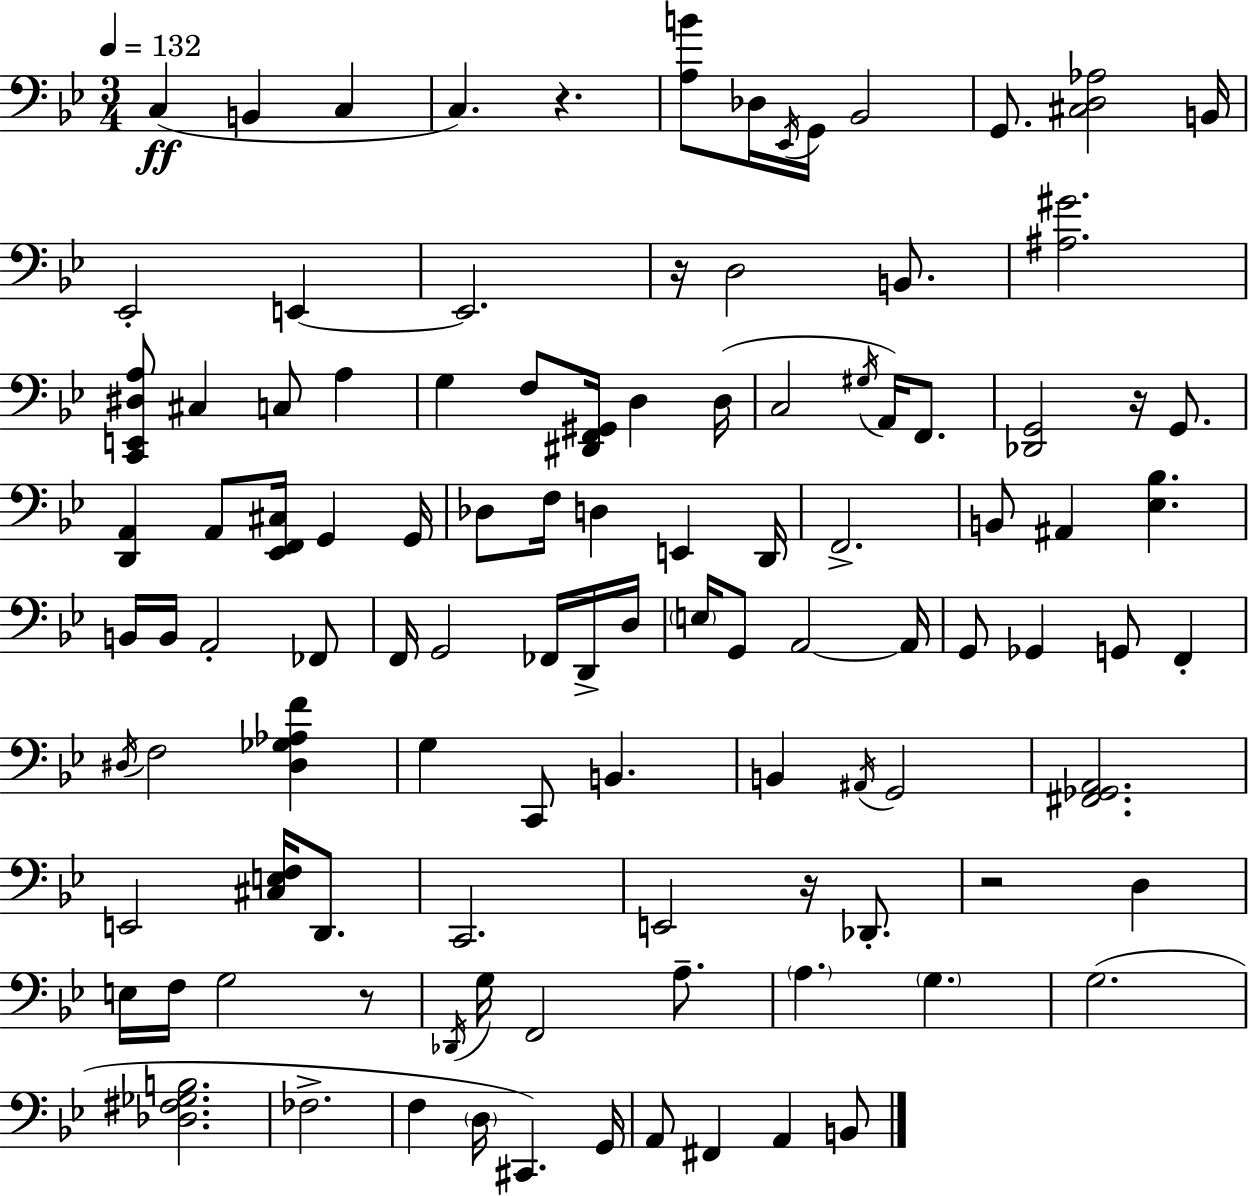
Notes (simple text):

C3/q B2/q C3/q C3/q. R/q. [A3,B4]/e Db3/s {Eb2/s} G2/s Bb2/h G2/e. [C#3,D3,Ab3]/h B2/s Eb2/h E2/q E2/h. R/s D3/h B2/e. [A#3,G#4]/h. [C2,E2,D#3,A3]/e C#3/q C3/e A3/q G3/q F3/e [D#2,F2,G#2]/s D3/q D3/s C3/h {G#3/s} A2/s F2/e. [Db2,G2]/h R/s G2/e. [D2,A2]/q A2/e [Eb2,F2,C#3]/s G2/q G2/s Db3/e F3/s D3/q E2/q D2/s F2/h. B2/e A#2/q [Eb3,Bb3]/q. B2/s B2/s A2/h Fb2/e F2/s G2/h Fb2/s D2/s D3/s E3/s G2/e A2/h A2/s G2/e Gb2/q G2/e F2/q {D#3/s} F3/h [D#3,Gb3,Ab3,F4]/q G3/q C2/e B2/q. B2/q {A#2/s} G2/h [F#2,Gb2,A2]/h. E2/h [C#3,E3,F3]/s D2/e. C2/h. E2/h R/s Db2/e. R/h D3/q E3/s F3/s G3/h R/e {Db2/s} G3/s F2/h A3/e. A3/q. G3/q. G3/h. [Db3,F#3,Gb3,B3]/h. Fb3/h. F3/q D3/s C#2/q. G2/s A2/e F#2/q A2/q B2/e